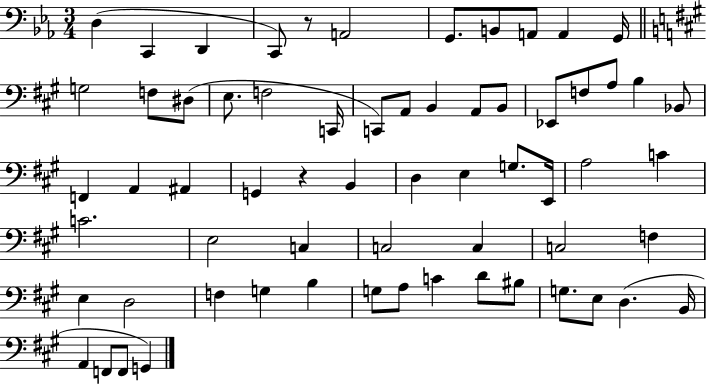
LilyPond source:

{
  \clef bass
  \numericTimeSignature
  \time 3/4
  \key ees \major
  d4( c,4 d,4 | c,8) r8 a,2 | g,8. b,8 a,8 a,4 g,16 | \bar "||" \break \key a \major g2 f8 dis8( | e8. f2 c,16 | c,8) a,8 b,4 a,8 b,8 | ees,8 f8 a8 b4 bes,8 | \break f,4 a,4 ais,4 | g,4 r4 b,4 | d4 e4 g8. e,16 | a2 c'4 | \break c'2. | e2 c4 | c2 c4 | c2 f4 | \break e4 d2 | f4 g4 b4 | g8 a8 c'4 d'8 bis8 | g8. e8 d4.( b,16 | \break a,4 f,8 f,8 g,4) | \bar "|."
}